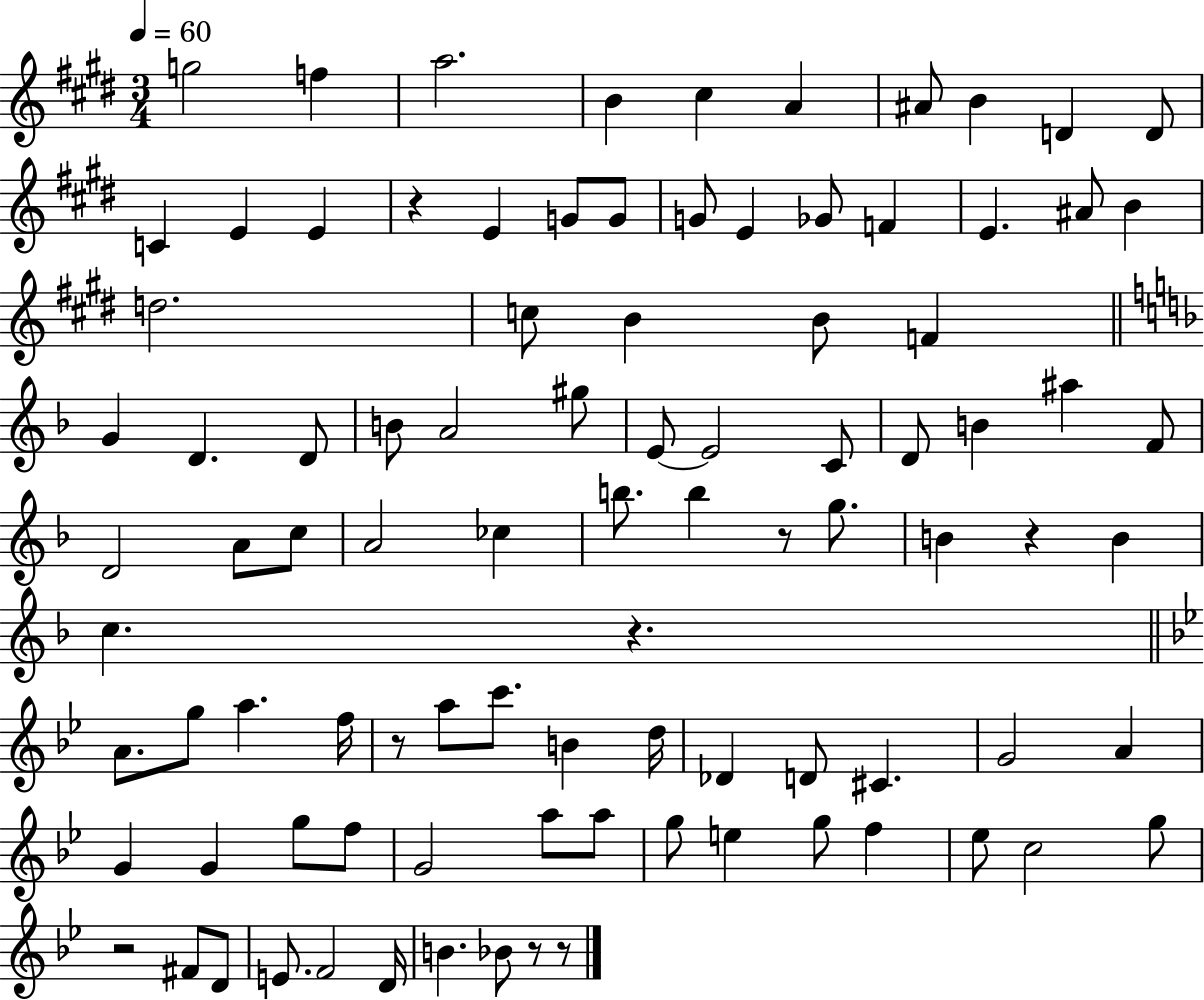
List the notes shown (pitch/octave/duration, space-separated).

G5/h F5/q A5/h. B4/q C#5/q A4/q A#4/e B4/q D4/q D4/e C4/q E4/q E4/q R/q E4/q G4/e G4/e G4/e E4/q Gb4/e F4/q E4/q. A#4/e B4/q D5/h. C5/e B4/q B4/e F4/q G4/q D4/q. D4/e B4/e A4/h G#5/e E4/e E4/h C4/e D4/e B4/q A#5/q F4/e D4/h A4/e C5/e A4/h Cb5/q B5/e. B5/q R/e G5/e. B4/q R/q B4/q C5/q. R/q. A4/e. G5/e A5/q. F5/s R/e A5/e C6/e. B4/q D5/s Db4/q D4/e C#4/q. G4/h A4/q G4/q G4/q G5/e F5/e G4/h A5/e A5/e G5/e E5/q G5/e F5/q Eb5/e C5/h G5/e R/h F#4/e D4/e E4/e. F4/h D4/s B4/q. Bb4/e R/e R/e